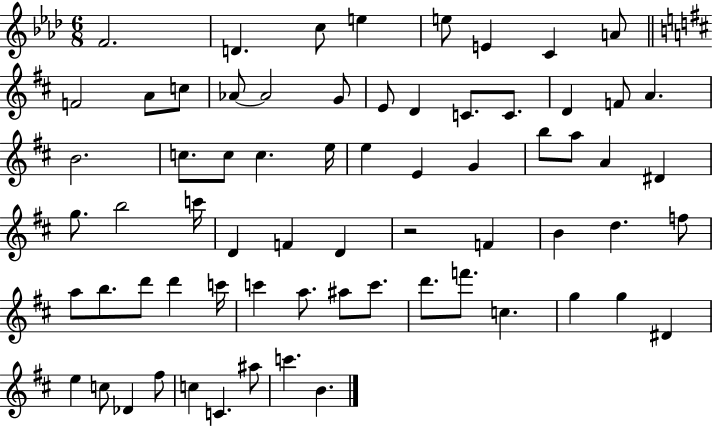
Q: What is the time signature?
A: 6/8